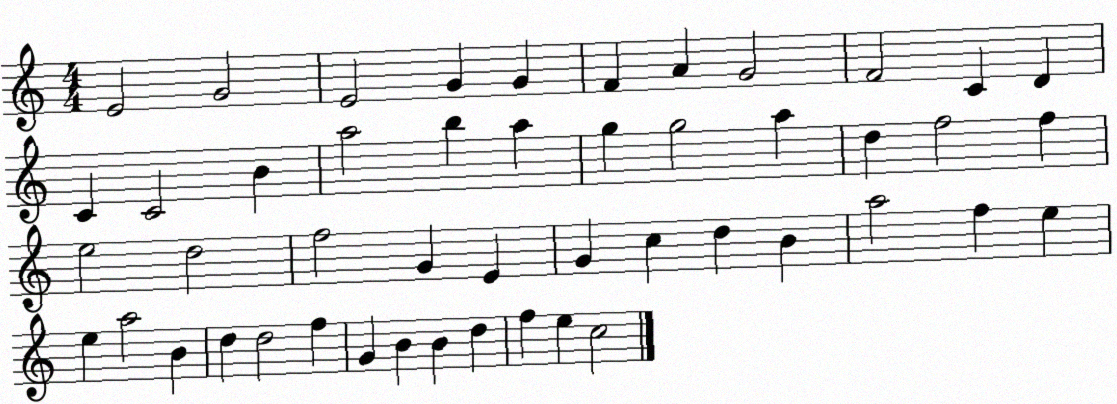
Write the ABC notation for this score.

X:1
T:
M:4/4
L:1/8
K:C
E4 G4 | E4 G2 G2 | F2 A2 G4 | F4 C2 D2 |
C2 C4 B2 | a4 b2 a2 | g2 g4 a2 | d2 f4 f2 |
e4 d4 | f4 G2 E2 | G2 c2 d2 B2 | a4 f2 e2 |
e2 a4 B2 | d2 d4 f2 | G2 B2 B2 d2 | f2 e2 c4 |]